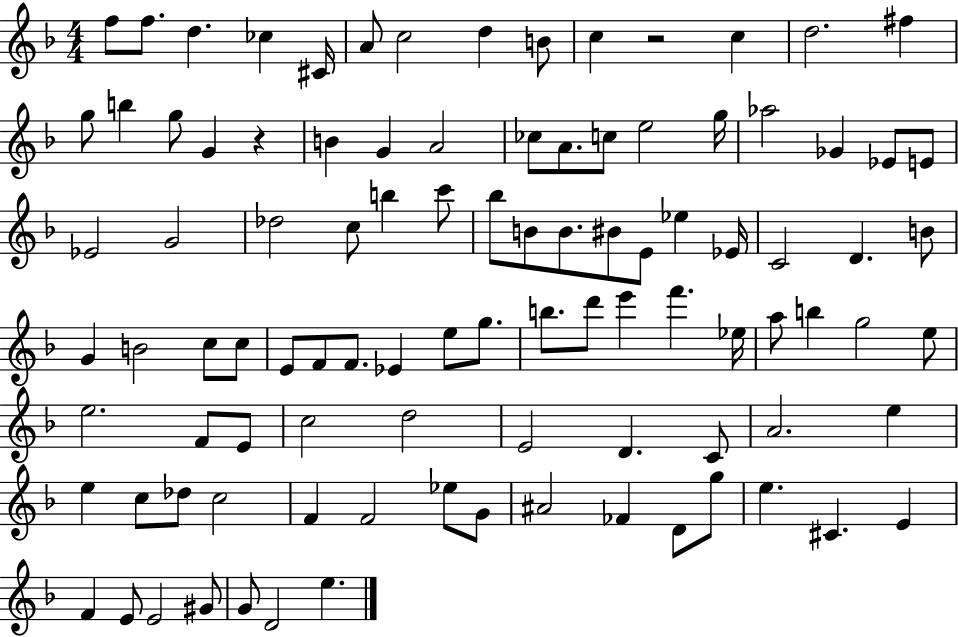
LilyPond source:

{
  \clef treble
  \numericTimeSignature
  \time 4/4
  \key f \major
  f''8 f''8. d''4. ces''4 cis'16 | a'8 c''2 d''4 b'8 | c''4 r2 c''4 | d''2. fis''4 | \break g''8 b''4 g''8 g'4 r4 | b'4 g'4 a'2 | ces''8 a'8. c''8 e''2 g''16 | aes''2 ges'4 ees'8 e'8 | \break ees'2 g'2 | des''2 c''8 b''4 c'''8 | bes''8 b'8 b'8. bis'8 e'8 ees''4 ees'16 | c'2 d'4. b'8 | \break g'4 b'2 c''8 c''8 | e'8 f'8 f'8. ees'4 e''8 g''8. | b''8. d'''8 e'''4 f'''4. ees''16 | a''8 b''4 g''2 e''8 | \break e''2. f'8 e'8 | c''2 d''2 | e'2 d'4. c'8 | a'2. e''4 | \break e''4 c''8 des''8 c''2 | f'4 f'2 ees''8 g'8 | ais'2 fes'4 d'8 g''8 | e''4. cis'4. e'4 | \break f'4 e'8 e'2 gis'8 | g'8 d'2 e''4. | \bar "|."
}